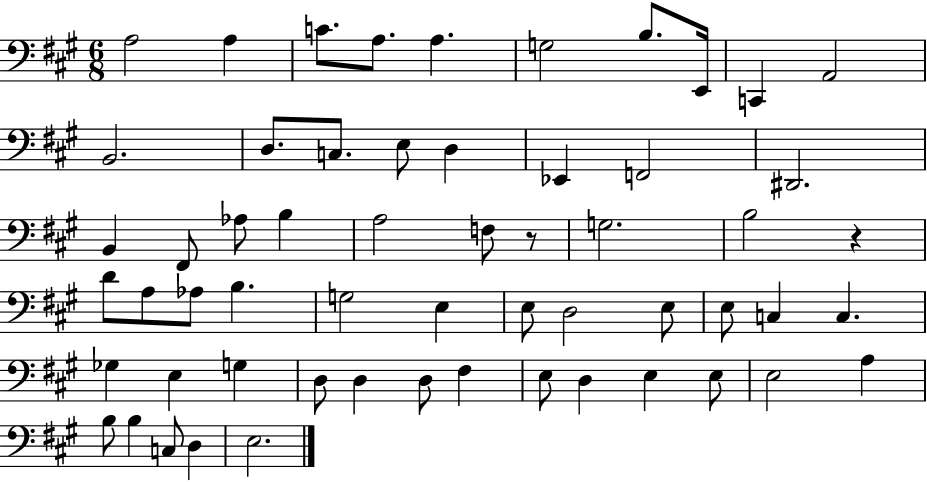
{
  \clef bass
  \numericTimeSignature
  \time 6/8
  \key a \major
  a2 a4 | c'8. a8. a4. | g2 b8. e,16 | c,4 a,2 | \break b,2. | d8. c8. e8 d4 | ees,4 f,2 | dis,2. | \break b,4 fis,8 aes8 b4 | a2 f8 r8 | g2. | b2 r4 | \break d'8 a8 aes8 b4. | g2 e4 | e8 d2 e8 | e8 c4 c4. | \break ges4 e4 g4 | d8 d4 d8 fis4 | e8 d4 e4 e8 | e2 a4 | \break b8 b4 c8 d4 | e2. | \bar "|."
}